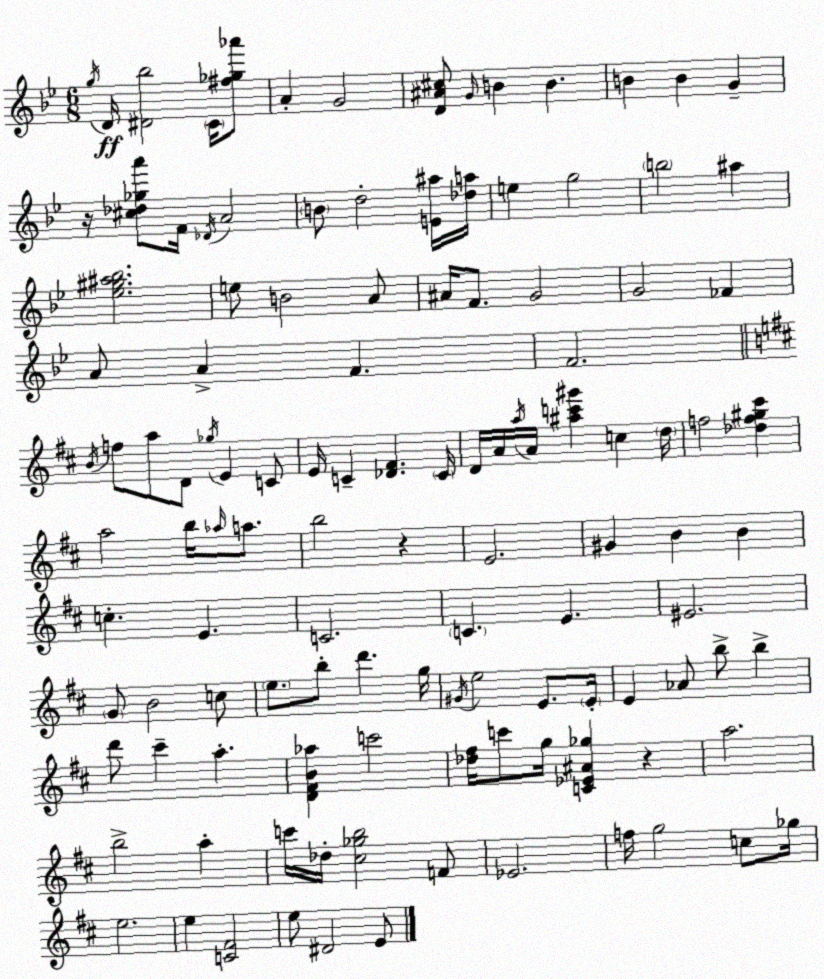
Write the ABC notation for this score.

X:1
T:
M:6/8
L:1/8
K:Bb
{/g/2} !ff!D/2 [^Db]4 C/2 [^f_g_a'] | .A2 G4 | [D^A^c] {G/2} =B2 =B3 | =B2 =B2 !tenuto!G2 |
z/2 [^c_d_ga'] F/2 {/_D/2} A4 | =B .d4 [=E^a]/2 [_d=a]/2 | =e2 g4 | =b4 ^a2 |
[e^g^ab]6 | =e =B4 A | ^A/2 F3/2 G4 | G4 _F2 |
A !accent!A2 F3 | F6 ||
K:D
{/B/2} =f a D {/_g/2} E2 =C | E/2 !tenuto!=C2 [_DF]3 =C/2 | D/2 A/2 {/a/2} A/2 [^a=c'^g']2 =c2 d/2 | =f4 [_d=f^gc']2 |
a4 b/2 {_a/2} =a3/2 | b4 z2 | E6 | ^G2 B2 B2 |
.=c3 E3 | =C6 | =C3 E3 | ^E6 |
G B4 =c | e3/2 .b d'3 g/2 | {/^G/2} e4 E3/2 .E/2 | E2 _A !accent!b !accent!b2 |
d' !tenuto!c'2 .a3 | [DFB_a]2 =c'4 | [_df]/2 =c' g/2 [=C_E^A_g]2 z2 | a6 |
!accent!b4 .a2 | =c'/2 ._d/2 [^c_gb]4 =F | _E6 | =f/2 g4 =c _g/2 |
e6 | e2 [=CF]4 | e ^D4 E |]